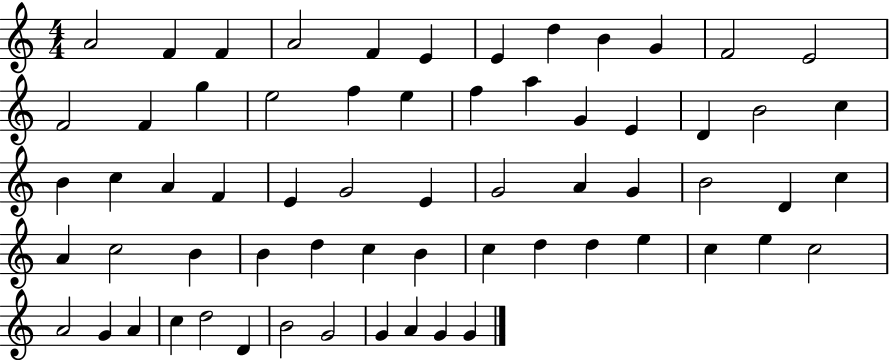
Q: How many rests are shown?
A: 0